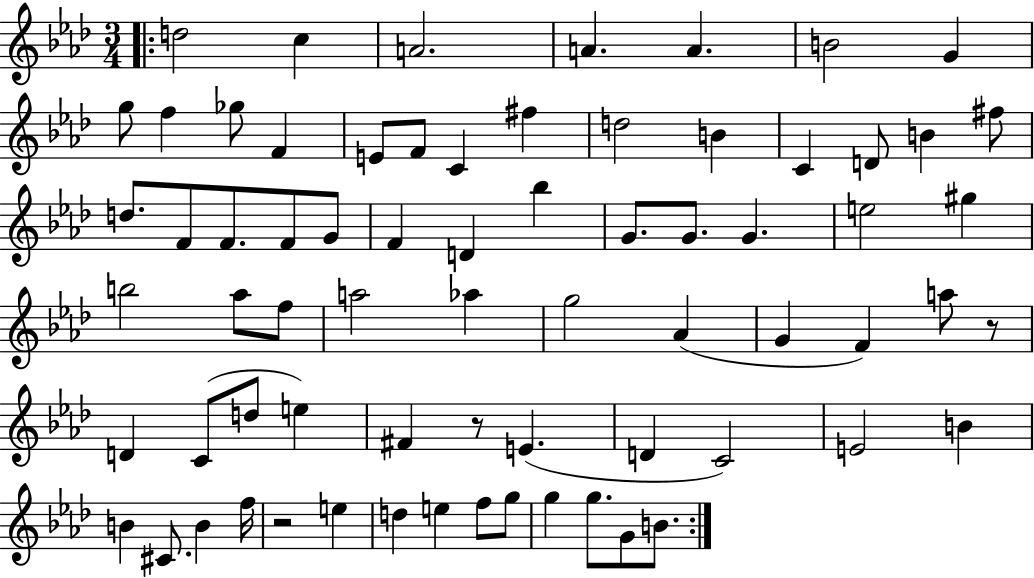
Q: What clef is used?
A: treble